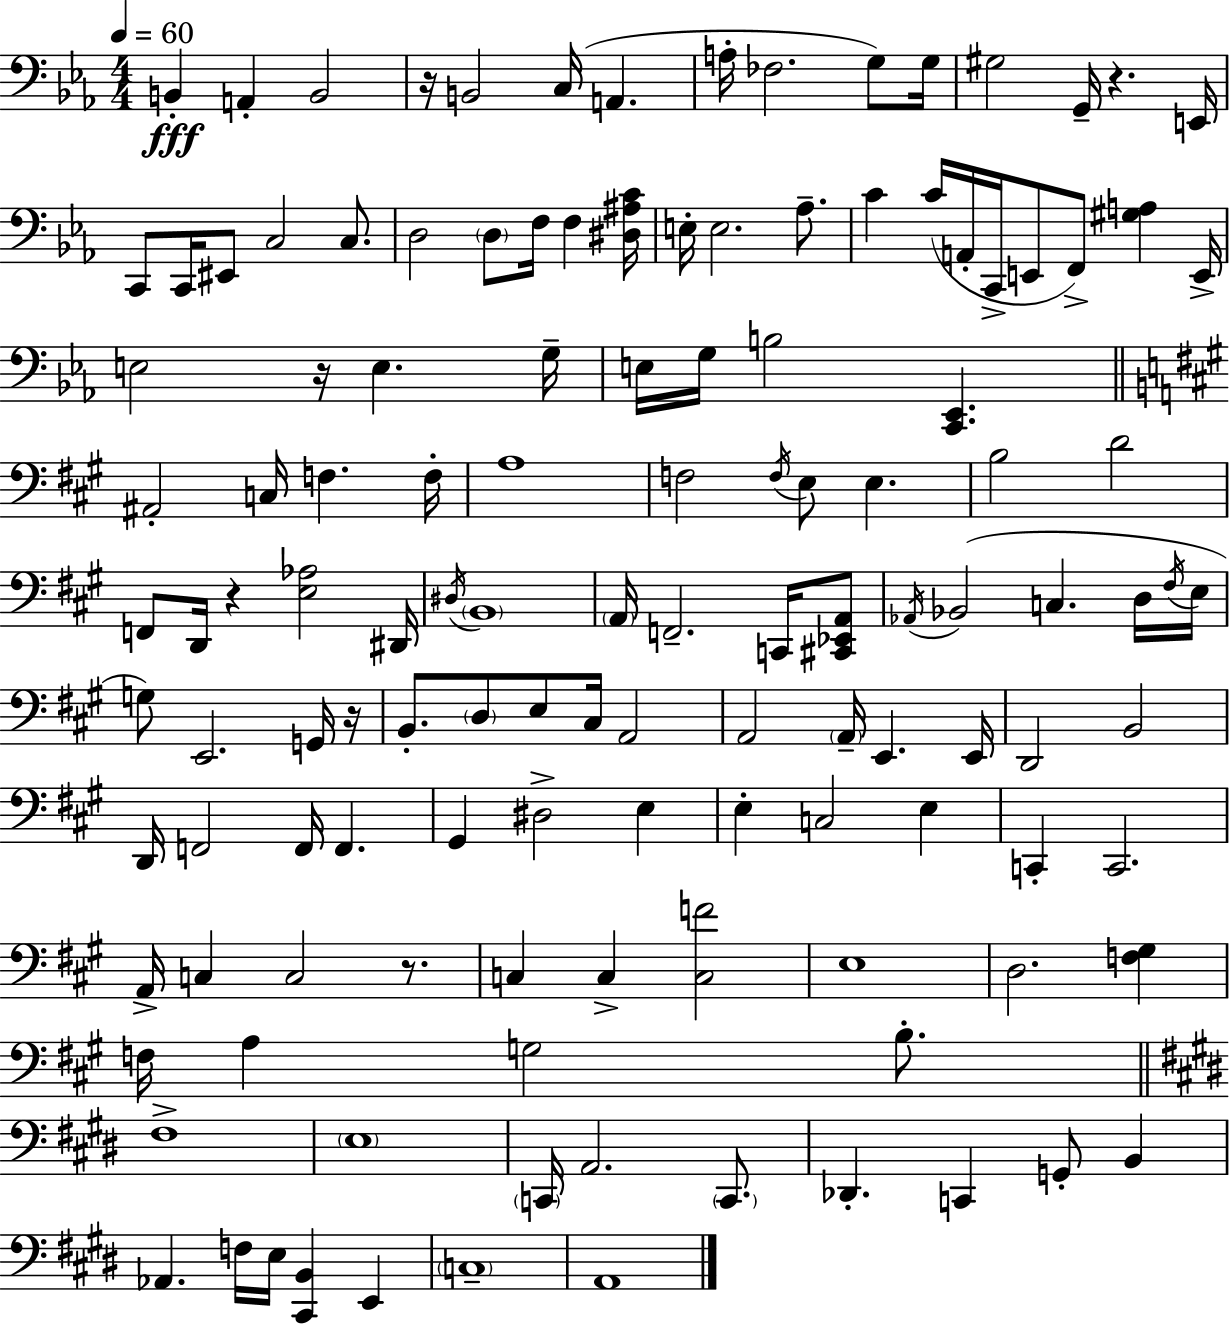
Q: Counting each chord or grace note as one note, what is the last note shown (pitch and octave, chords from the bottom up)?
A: A2